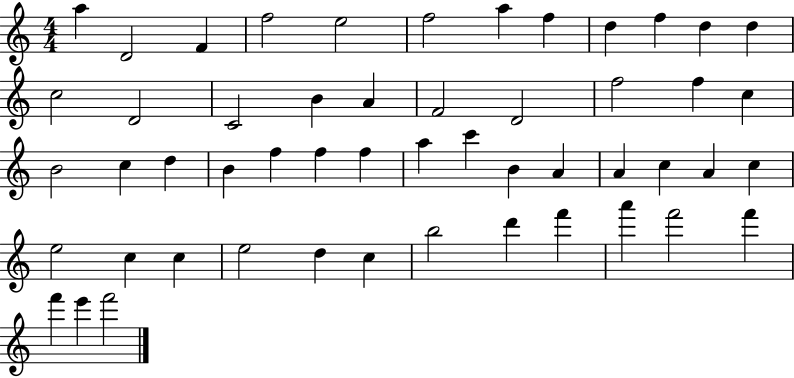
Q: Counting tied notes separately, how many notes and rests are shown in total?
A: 52